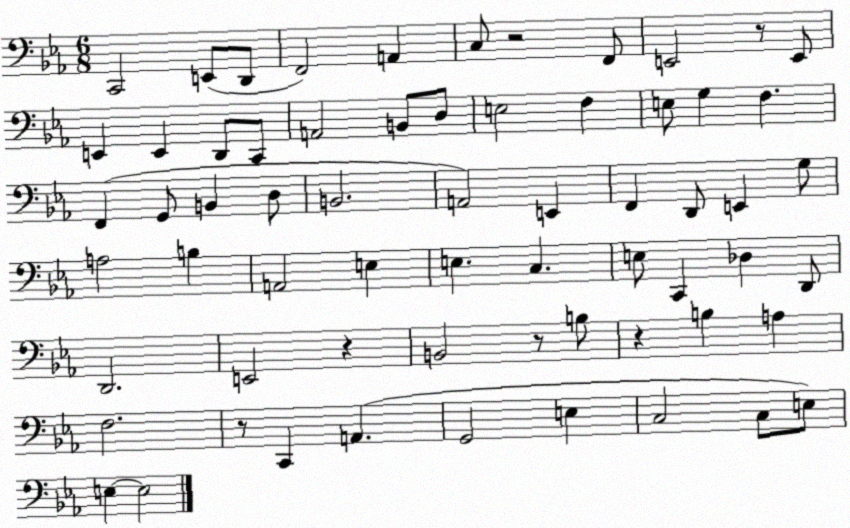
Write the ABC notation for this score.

X:1
T:
M:6/8
L:1/8
K:Eb clef=bass
C,,4 (=E,, D,, | F,,4) =A,,2 | C, z4 F,, | =E,,4 z =E,, |
=E,,2 =E,,2 D,, C,, | =A,,4 =B,, D, | =E,4 F,2 | =E, G,2 F,3 |
(F,,2 G,, =B,,2 D, | =B,,6 | =A,,4) =E,,2 | F,,2 D,, =E,,2 G, |
=A,4 =B,2 | =A,,4 =E,2 | =E,3 C,3 | =E, C,,2 _D,2 =D,, |
D,,6 | =E,,4 z2 | =B,,4 z =B, | z2 =B,2 =A,2 |
F,6 | z C,,2 (=A,,3 | G,,4 =E,2 | C,4 C, =E,) |
=E,2- =E,4 |]